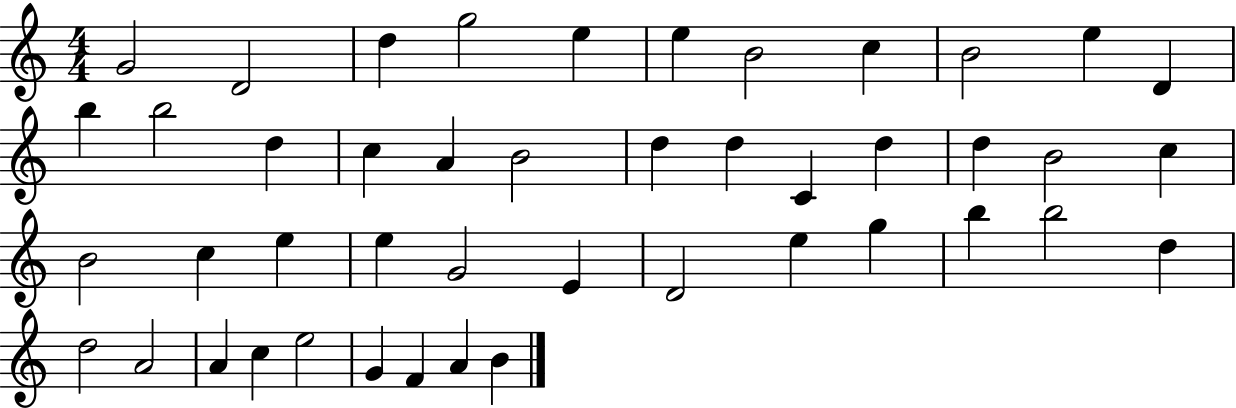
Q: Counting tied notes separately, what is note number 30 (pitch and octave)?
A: E4